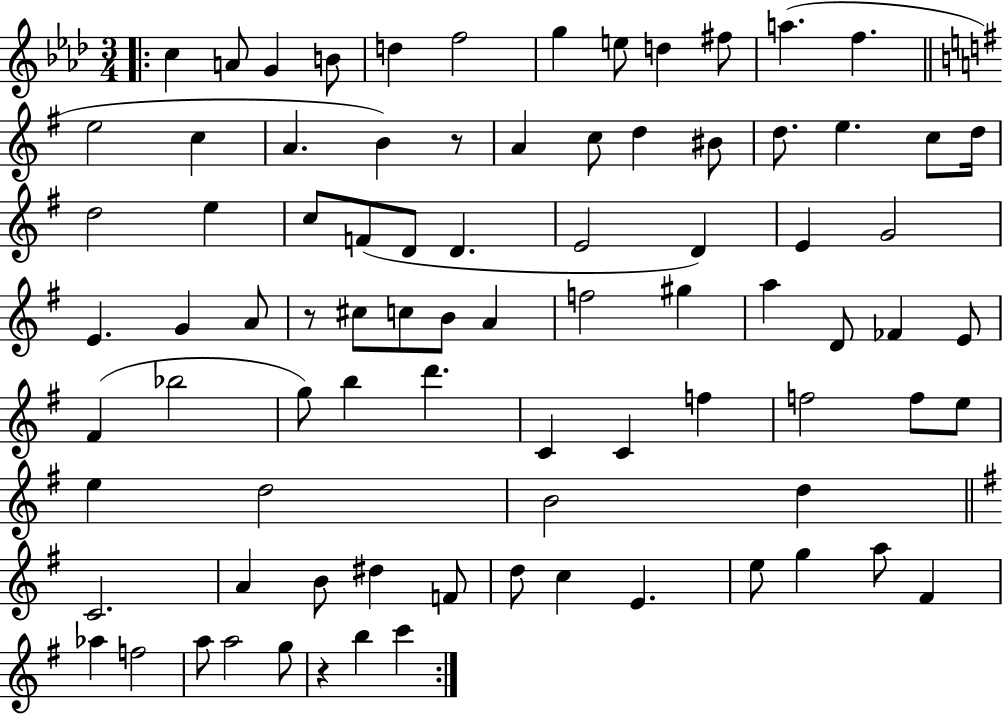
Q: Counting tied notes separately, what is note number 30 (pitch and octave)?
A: D4